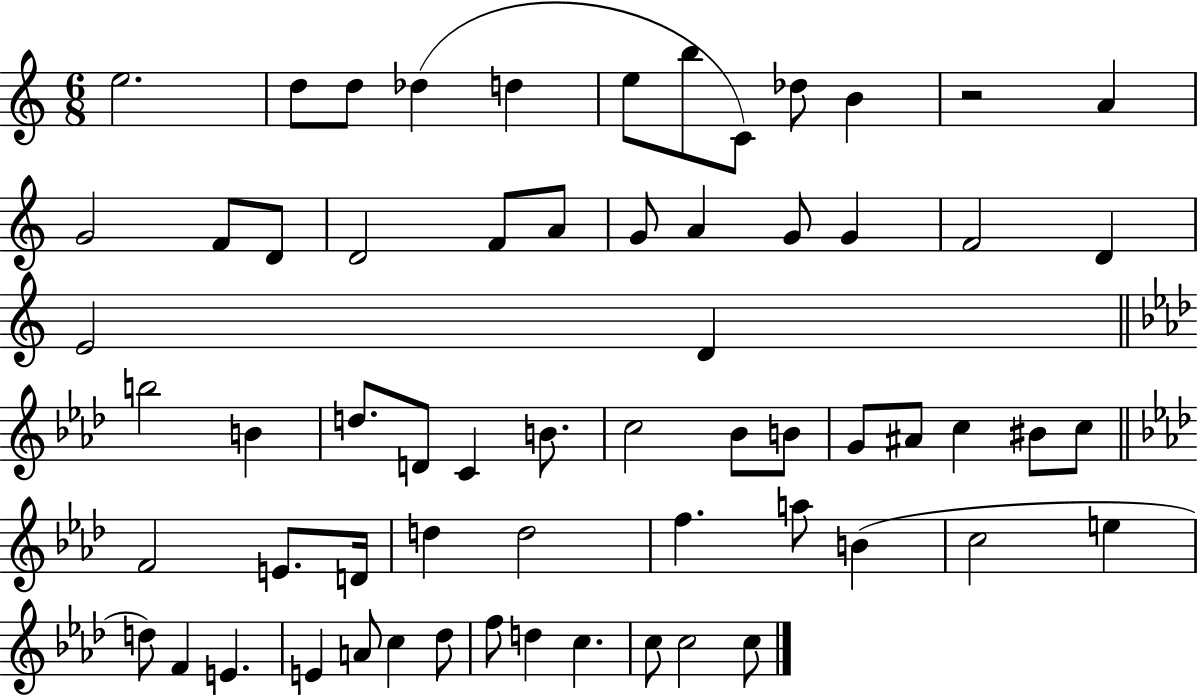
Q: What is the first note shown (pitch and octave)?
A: E5